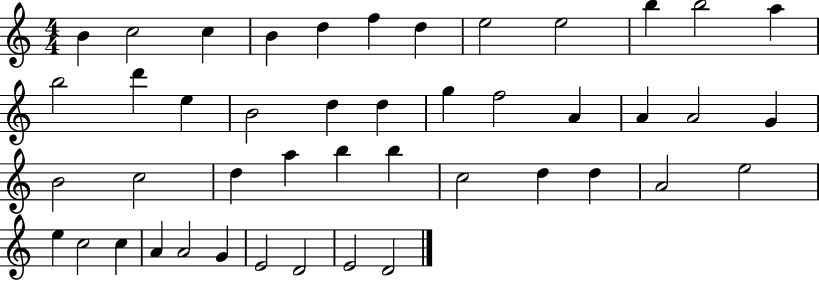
{
  \clef treble
  \numericTimeSignature
  \time 4/4
  \key c \major
  b'4 c''2 c''4 | b'4 d''4 f''4 d''4 | e''2 e''2 | b''4 b''2 a''4 | \break b''2 d'''4 e''4 | b'2 d''4 d''4 | g''4 f''2 a'4 | a'4 a'2 g'4 | \break b'2 c''2 | d''4 a''4 b''4 b''4 | c''2 d''4 d''4 | a'2 e''2 | \break e''4 c''2 c''4 | a'4 a'2 g'4 | e'2 d'2 | e'2 d'2 | \break \bar "|."
}